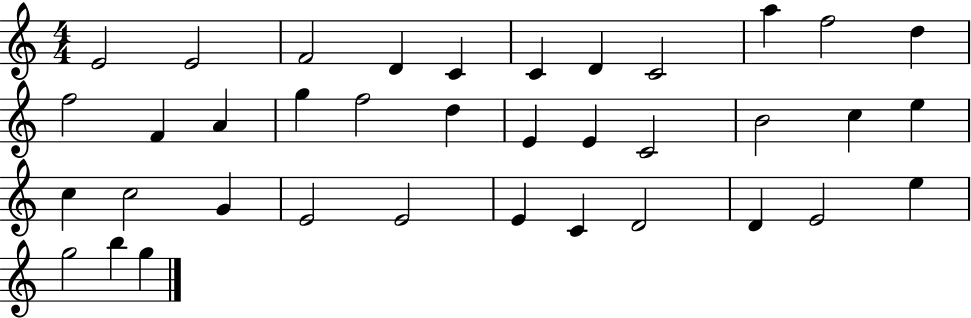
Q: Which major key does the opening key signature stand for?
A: C major